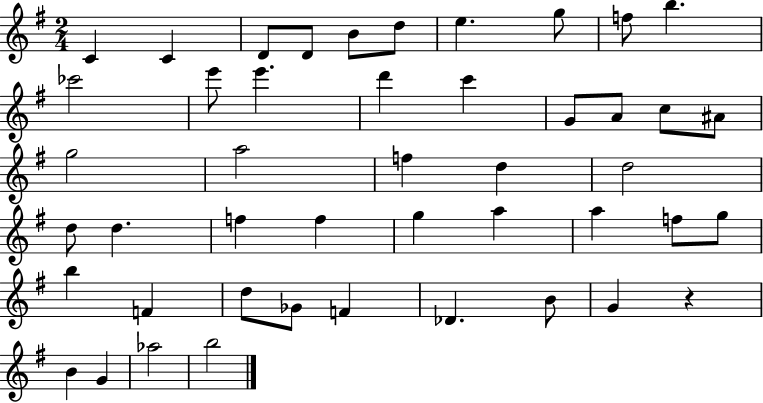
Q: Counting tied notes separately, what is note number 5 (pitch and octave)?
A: B4